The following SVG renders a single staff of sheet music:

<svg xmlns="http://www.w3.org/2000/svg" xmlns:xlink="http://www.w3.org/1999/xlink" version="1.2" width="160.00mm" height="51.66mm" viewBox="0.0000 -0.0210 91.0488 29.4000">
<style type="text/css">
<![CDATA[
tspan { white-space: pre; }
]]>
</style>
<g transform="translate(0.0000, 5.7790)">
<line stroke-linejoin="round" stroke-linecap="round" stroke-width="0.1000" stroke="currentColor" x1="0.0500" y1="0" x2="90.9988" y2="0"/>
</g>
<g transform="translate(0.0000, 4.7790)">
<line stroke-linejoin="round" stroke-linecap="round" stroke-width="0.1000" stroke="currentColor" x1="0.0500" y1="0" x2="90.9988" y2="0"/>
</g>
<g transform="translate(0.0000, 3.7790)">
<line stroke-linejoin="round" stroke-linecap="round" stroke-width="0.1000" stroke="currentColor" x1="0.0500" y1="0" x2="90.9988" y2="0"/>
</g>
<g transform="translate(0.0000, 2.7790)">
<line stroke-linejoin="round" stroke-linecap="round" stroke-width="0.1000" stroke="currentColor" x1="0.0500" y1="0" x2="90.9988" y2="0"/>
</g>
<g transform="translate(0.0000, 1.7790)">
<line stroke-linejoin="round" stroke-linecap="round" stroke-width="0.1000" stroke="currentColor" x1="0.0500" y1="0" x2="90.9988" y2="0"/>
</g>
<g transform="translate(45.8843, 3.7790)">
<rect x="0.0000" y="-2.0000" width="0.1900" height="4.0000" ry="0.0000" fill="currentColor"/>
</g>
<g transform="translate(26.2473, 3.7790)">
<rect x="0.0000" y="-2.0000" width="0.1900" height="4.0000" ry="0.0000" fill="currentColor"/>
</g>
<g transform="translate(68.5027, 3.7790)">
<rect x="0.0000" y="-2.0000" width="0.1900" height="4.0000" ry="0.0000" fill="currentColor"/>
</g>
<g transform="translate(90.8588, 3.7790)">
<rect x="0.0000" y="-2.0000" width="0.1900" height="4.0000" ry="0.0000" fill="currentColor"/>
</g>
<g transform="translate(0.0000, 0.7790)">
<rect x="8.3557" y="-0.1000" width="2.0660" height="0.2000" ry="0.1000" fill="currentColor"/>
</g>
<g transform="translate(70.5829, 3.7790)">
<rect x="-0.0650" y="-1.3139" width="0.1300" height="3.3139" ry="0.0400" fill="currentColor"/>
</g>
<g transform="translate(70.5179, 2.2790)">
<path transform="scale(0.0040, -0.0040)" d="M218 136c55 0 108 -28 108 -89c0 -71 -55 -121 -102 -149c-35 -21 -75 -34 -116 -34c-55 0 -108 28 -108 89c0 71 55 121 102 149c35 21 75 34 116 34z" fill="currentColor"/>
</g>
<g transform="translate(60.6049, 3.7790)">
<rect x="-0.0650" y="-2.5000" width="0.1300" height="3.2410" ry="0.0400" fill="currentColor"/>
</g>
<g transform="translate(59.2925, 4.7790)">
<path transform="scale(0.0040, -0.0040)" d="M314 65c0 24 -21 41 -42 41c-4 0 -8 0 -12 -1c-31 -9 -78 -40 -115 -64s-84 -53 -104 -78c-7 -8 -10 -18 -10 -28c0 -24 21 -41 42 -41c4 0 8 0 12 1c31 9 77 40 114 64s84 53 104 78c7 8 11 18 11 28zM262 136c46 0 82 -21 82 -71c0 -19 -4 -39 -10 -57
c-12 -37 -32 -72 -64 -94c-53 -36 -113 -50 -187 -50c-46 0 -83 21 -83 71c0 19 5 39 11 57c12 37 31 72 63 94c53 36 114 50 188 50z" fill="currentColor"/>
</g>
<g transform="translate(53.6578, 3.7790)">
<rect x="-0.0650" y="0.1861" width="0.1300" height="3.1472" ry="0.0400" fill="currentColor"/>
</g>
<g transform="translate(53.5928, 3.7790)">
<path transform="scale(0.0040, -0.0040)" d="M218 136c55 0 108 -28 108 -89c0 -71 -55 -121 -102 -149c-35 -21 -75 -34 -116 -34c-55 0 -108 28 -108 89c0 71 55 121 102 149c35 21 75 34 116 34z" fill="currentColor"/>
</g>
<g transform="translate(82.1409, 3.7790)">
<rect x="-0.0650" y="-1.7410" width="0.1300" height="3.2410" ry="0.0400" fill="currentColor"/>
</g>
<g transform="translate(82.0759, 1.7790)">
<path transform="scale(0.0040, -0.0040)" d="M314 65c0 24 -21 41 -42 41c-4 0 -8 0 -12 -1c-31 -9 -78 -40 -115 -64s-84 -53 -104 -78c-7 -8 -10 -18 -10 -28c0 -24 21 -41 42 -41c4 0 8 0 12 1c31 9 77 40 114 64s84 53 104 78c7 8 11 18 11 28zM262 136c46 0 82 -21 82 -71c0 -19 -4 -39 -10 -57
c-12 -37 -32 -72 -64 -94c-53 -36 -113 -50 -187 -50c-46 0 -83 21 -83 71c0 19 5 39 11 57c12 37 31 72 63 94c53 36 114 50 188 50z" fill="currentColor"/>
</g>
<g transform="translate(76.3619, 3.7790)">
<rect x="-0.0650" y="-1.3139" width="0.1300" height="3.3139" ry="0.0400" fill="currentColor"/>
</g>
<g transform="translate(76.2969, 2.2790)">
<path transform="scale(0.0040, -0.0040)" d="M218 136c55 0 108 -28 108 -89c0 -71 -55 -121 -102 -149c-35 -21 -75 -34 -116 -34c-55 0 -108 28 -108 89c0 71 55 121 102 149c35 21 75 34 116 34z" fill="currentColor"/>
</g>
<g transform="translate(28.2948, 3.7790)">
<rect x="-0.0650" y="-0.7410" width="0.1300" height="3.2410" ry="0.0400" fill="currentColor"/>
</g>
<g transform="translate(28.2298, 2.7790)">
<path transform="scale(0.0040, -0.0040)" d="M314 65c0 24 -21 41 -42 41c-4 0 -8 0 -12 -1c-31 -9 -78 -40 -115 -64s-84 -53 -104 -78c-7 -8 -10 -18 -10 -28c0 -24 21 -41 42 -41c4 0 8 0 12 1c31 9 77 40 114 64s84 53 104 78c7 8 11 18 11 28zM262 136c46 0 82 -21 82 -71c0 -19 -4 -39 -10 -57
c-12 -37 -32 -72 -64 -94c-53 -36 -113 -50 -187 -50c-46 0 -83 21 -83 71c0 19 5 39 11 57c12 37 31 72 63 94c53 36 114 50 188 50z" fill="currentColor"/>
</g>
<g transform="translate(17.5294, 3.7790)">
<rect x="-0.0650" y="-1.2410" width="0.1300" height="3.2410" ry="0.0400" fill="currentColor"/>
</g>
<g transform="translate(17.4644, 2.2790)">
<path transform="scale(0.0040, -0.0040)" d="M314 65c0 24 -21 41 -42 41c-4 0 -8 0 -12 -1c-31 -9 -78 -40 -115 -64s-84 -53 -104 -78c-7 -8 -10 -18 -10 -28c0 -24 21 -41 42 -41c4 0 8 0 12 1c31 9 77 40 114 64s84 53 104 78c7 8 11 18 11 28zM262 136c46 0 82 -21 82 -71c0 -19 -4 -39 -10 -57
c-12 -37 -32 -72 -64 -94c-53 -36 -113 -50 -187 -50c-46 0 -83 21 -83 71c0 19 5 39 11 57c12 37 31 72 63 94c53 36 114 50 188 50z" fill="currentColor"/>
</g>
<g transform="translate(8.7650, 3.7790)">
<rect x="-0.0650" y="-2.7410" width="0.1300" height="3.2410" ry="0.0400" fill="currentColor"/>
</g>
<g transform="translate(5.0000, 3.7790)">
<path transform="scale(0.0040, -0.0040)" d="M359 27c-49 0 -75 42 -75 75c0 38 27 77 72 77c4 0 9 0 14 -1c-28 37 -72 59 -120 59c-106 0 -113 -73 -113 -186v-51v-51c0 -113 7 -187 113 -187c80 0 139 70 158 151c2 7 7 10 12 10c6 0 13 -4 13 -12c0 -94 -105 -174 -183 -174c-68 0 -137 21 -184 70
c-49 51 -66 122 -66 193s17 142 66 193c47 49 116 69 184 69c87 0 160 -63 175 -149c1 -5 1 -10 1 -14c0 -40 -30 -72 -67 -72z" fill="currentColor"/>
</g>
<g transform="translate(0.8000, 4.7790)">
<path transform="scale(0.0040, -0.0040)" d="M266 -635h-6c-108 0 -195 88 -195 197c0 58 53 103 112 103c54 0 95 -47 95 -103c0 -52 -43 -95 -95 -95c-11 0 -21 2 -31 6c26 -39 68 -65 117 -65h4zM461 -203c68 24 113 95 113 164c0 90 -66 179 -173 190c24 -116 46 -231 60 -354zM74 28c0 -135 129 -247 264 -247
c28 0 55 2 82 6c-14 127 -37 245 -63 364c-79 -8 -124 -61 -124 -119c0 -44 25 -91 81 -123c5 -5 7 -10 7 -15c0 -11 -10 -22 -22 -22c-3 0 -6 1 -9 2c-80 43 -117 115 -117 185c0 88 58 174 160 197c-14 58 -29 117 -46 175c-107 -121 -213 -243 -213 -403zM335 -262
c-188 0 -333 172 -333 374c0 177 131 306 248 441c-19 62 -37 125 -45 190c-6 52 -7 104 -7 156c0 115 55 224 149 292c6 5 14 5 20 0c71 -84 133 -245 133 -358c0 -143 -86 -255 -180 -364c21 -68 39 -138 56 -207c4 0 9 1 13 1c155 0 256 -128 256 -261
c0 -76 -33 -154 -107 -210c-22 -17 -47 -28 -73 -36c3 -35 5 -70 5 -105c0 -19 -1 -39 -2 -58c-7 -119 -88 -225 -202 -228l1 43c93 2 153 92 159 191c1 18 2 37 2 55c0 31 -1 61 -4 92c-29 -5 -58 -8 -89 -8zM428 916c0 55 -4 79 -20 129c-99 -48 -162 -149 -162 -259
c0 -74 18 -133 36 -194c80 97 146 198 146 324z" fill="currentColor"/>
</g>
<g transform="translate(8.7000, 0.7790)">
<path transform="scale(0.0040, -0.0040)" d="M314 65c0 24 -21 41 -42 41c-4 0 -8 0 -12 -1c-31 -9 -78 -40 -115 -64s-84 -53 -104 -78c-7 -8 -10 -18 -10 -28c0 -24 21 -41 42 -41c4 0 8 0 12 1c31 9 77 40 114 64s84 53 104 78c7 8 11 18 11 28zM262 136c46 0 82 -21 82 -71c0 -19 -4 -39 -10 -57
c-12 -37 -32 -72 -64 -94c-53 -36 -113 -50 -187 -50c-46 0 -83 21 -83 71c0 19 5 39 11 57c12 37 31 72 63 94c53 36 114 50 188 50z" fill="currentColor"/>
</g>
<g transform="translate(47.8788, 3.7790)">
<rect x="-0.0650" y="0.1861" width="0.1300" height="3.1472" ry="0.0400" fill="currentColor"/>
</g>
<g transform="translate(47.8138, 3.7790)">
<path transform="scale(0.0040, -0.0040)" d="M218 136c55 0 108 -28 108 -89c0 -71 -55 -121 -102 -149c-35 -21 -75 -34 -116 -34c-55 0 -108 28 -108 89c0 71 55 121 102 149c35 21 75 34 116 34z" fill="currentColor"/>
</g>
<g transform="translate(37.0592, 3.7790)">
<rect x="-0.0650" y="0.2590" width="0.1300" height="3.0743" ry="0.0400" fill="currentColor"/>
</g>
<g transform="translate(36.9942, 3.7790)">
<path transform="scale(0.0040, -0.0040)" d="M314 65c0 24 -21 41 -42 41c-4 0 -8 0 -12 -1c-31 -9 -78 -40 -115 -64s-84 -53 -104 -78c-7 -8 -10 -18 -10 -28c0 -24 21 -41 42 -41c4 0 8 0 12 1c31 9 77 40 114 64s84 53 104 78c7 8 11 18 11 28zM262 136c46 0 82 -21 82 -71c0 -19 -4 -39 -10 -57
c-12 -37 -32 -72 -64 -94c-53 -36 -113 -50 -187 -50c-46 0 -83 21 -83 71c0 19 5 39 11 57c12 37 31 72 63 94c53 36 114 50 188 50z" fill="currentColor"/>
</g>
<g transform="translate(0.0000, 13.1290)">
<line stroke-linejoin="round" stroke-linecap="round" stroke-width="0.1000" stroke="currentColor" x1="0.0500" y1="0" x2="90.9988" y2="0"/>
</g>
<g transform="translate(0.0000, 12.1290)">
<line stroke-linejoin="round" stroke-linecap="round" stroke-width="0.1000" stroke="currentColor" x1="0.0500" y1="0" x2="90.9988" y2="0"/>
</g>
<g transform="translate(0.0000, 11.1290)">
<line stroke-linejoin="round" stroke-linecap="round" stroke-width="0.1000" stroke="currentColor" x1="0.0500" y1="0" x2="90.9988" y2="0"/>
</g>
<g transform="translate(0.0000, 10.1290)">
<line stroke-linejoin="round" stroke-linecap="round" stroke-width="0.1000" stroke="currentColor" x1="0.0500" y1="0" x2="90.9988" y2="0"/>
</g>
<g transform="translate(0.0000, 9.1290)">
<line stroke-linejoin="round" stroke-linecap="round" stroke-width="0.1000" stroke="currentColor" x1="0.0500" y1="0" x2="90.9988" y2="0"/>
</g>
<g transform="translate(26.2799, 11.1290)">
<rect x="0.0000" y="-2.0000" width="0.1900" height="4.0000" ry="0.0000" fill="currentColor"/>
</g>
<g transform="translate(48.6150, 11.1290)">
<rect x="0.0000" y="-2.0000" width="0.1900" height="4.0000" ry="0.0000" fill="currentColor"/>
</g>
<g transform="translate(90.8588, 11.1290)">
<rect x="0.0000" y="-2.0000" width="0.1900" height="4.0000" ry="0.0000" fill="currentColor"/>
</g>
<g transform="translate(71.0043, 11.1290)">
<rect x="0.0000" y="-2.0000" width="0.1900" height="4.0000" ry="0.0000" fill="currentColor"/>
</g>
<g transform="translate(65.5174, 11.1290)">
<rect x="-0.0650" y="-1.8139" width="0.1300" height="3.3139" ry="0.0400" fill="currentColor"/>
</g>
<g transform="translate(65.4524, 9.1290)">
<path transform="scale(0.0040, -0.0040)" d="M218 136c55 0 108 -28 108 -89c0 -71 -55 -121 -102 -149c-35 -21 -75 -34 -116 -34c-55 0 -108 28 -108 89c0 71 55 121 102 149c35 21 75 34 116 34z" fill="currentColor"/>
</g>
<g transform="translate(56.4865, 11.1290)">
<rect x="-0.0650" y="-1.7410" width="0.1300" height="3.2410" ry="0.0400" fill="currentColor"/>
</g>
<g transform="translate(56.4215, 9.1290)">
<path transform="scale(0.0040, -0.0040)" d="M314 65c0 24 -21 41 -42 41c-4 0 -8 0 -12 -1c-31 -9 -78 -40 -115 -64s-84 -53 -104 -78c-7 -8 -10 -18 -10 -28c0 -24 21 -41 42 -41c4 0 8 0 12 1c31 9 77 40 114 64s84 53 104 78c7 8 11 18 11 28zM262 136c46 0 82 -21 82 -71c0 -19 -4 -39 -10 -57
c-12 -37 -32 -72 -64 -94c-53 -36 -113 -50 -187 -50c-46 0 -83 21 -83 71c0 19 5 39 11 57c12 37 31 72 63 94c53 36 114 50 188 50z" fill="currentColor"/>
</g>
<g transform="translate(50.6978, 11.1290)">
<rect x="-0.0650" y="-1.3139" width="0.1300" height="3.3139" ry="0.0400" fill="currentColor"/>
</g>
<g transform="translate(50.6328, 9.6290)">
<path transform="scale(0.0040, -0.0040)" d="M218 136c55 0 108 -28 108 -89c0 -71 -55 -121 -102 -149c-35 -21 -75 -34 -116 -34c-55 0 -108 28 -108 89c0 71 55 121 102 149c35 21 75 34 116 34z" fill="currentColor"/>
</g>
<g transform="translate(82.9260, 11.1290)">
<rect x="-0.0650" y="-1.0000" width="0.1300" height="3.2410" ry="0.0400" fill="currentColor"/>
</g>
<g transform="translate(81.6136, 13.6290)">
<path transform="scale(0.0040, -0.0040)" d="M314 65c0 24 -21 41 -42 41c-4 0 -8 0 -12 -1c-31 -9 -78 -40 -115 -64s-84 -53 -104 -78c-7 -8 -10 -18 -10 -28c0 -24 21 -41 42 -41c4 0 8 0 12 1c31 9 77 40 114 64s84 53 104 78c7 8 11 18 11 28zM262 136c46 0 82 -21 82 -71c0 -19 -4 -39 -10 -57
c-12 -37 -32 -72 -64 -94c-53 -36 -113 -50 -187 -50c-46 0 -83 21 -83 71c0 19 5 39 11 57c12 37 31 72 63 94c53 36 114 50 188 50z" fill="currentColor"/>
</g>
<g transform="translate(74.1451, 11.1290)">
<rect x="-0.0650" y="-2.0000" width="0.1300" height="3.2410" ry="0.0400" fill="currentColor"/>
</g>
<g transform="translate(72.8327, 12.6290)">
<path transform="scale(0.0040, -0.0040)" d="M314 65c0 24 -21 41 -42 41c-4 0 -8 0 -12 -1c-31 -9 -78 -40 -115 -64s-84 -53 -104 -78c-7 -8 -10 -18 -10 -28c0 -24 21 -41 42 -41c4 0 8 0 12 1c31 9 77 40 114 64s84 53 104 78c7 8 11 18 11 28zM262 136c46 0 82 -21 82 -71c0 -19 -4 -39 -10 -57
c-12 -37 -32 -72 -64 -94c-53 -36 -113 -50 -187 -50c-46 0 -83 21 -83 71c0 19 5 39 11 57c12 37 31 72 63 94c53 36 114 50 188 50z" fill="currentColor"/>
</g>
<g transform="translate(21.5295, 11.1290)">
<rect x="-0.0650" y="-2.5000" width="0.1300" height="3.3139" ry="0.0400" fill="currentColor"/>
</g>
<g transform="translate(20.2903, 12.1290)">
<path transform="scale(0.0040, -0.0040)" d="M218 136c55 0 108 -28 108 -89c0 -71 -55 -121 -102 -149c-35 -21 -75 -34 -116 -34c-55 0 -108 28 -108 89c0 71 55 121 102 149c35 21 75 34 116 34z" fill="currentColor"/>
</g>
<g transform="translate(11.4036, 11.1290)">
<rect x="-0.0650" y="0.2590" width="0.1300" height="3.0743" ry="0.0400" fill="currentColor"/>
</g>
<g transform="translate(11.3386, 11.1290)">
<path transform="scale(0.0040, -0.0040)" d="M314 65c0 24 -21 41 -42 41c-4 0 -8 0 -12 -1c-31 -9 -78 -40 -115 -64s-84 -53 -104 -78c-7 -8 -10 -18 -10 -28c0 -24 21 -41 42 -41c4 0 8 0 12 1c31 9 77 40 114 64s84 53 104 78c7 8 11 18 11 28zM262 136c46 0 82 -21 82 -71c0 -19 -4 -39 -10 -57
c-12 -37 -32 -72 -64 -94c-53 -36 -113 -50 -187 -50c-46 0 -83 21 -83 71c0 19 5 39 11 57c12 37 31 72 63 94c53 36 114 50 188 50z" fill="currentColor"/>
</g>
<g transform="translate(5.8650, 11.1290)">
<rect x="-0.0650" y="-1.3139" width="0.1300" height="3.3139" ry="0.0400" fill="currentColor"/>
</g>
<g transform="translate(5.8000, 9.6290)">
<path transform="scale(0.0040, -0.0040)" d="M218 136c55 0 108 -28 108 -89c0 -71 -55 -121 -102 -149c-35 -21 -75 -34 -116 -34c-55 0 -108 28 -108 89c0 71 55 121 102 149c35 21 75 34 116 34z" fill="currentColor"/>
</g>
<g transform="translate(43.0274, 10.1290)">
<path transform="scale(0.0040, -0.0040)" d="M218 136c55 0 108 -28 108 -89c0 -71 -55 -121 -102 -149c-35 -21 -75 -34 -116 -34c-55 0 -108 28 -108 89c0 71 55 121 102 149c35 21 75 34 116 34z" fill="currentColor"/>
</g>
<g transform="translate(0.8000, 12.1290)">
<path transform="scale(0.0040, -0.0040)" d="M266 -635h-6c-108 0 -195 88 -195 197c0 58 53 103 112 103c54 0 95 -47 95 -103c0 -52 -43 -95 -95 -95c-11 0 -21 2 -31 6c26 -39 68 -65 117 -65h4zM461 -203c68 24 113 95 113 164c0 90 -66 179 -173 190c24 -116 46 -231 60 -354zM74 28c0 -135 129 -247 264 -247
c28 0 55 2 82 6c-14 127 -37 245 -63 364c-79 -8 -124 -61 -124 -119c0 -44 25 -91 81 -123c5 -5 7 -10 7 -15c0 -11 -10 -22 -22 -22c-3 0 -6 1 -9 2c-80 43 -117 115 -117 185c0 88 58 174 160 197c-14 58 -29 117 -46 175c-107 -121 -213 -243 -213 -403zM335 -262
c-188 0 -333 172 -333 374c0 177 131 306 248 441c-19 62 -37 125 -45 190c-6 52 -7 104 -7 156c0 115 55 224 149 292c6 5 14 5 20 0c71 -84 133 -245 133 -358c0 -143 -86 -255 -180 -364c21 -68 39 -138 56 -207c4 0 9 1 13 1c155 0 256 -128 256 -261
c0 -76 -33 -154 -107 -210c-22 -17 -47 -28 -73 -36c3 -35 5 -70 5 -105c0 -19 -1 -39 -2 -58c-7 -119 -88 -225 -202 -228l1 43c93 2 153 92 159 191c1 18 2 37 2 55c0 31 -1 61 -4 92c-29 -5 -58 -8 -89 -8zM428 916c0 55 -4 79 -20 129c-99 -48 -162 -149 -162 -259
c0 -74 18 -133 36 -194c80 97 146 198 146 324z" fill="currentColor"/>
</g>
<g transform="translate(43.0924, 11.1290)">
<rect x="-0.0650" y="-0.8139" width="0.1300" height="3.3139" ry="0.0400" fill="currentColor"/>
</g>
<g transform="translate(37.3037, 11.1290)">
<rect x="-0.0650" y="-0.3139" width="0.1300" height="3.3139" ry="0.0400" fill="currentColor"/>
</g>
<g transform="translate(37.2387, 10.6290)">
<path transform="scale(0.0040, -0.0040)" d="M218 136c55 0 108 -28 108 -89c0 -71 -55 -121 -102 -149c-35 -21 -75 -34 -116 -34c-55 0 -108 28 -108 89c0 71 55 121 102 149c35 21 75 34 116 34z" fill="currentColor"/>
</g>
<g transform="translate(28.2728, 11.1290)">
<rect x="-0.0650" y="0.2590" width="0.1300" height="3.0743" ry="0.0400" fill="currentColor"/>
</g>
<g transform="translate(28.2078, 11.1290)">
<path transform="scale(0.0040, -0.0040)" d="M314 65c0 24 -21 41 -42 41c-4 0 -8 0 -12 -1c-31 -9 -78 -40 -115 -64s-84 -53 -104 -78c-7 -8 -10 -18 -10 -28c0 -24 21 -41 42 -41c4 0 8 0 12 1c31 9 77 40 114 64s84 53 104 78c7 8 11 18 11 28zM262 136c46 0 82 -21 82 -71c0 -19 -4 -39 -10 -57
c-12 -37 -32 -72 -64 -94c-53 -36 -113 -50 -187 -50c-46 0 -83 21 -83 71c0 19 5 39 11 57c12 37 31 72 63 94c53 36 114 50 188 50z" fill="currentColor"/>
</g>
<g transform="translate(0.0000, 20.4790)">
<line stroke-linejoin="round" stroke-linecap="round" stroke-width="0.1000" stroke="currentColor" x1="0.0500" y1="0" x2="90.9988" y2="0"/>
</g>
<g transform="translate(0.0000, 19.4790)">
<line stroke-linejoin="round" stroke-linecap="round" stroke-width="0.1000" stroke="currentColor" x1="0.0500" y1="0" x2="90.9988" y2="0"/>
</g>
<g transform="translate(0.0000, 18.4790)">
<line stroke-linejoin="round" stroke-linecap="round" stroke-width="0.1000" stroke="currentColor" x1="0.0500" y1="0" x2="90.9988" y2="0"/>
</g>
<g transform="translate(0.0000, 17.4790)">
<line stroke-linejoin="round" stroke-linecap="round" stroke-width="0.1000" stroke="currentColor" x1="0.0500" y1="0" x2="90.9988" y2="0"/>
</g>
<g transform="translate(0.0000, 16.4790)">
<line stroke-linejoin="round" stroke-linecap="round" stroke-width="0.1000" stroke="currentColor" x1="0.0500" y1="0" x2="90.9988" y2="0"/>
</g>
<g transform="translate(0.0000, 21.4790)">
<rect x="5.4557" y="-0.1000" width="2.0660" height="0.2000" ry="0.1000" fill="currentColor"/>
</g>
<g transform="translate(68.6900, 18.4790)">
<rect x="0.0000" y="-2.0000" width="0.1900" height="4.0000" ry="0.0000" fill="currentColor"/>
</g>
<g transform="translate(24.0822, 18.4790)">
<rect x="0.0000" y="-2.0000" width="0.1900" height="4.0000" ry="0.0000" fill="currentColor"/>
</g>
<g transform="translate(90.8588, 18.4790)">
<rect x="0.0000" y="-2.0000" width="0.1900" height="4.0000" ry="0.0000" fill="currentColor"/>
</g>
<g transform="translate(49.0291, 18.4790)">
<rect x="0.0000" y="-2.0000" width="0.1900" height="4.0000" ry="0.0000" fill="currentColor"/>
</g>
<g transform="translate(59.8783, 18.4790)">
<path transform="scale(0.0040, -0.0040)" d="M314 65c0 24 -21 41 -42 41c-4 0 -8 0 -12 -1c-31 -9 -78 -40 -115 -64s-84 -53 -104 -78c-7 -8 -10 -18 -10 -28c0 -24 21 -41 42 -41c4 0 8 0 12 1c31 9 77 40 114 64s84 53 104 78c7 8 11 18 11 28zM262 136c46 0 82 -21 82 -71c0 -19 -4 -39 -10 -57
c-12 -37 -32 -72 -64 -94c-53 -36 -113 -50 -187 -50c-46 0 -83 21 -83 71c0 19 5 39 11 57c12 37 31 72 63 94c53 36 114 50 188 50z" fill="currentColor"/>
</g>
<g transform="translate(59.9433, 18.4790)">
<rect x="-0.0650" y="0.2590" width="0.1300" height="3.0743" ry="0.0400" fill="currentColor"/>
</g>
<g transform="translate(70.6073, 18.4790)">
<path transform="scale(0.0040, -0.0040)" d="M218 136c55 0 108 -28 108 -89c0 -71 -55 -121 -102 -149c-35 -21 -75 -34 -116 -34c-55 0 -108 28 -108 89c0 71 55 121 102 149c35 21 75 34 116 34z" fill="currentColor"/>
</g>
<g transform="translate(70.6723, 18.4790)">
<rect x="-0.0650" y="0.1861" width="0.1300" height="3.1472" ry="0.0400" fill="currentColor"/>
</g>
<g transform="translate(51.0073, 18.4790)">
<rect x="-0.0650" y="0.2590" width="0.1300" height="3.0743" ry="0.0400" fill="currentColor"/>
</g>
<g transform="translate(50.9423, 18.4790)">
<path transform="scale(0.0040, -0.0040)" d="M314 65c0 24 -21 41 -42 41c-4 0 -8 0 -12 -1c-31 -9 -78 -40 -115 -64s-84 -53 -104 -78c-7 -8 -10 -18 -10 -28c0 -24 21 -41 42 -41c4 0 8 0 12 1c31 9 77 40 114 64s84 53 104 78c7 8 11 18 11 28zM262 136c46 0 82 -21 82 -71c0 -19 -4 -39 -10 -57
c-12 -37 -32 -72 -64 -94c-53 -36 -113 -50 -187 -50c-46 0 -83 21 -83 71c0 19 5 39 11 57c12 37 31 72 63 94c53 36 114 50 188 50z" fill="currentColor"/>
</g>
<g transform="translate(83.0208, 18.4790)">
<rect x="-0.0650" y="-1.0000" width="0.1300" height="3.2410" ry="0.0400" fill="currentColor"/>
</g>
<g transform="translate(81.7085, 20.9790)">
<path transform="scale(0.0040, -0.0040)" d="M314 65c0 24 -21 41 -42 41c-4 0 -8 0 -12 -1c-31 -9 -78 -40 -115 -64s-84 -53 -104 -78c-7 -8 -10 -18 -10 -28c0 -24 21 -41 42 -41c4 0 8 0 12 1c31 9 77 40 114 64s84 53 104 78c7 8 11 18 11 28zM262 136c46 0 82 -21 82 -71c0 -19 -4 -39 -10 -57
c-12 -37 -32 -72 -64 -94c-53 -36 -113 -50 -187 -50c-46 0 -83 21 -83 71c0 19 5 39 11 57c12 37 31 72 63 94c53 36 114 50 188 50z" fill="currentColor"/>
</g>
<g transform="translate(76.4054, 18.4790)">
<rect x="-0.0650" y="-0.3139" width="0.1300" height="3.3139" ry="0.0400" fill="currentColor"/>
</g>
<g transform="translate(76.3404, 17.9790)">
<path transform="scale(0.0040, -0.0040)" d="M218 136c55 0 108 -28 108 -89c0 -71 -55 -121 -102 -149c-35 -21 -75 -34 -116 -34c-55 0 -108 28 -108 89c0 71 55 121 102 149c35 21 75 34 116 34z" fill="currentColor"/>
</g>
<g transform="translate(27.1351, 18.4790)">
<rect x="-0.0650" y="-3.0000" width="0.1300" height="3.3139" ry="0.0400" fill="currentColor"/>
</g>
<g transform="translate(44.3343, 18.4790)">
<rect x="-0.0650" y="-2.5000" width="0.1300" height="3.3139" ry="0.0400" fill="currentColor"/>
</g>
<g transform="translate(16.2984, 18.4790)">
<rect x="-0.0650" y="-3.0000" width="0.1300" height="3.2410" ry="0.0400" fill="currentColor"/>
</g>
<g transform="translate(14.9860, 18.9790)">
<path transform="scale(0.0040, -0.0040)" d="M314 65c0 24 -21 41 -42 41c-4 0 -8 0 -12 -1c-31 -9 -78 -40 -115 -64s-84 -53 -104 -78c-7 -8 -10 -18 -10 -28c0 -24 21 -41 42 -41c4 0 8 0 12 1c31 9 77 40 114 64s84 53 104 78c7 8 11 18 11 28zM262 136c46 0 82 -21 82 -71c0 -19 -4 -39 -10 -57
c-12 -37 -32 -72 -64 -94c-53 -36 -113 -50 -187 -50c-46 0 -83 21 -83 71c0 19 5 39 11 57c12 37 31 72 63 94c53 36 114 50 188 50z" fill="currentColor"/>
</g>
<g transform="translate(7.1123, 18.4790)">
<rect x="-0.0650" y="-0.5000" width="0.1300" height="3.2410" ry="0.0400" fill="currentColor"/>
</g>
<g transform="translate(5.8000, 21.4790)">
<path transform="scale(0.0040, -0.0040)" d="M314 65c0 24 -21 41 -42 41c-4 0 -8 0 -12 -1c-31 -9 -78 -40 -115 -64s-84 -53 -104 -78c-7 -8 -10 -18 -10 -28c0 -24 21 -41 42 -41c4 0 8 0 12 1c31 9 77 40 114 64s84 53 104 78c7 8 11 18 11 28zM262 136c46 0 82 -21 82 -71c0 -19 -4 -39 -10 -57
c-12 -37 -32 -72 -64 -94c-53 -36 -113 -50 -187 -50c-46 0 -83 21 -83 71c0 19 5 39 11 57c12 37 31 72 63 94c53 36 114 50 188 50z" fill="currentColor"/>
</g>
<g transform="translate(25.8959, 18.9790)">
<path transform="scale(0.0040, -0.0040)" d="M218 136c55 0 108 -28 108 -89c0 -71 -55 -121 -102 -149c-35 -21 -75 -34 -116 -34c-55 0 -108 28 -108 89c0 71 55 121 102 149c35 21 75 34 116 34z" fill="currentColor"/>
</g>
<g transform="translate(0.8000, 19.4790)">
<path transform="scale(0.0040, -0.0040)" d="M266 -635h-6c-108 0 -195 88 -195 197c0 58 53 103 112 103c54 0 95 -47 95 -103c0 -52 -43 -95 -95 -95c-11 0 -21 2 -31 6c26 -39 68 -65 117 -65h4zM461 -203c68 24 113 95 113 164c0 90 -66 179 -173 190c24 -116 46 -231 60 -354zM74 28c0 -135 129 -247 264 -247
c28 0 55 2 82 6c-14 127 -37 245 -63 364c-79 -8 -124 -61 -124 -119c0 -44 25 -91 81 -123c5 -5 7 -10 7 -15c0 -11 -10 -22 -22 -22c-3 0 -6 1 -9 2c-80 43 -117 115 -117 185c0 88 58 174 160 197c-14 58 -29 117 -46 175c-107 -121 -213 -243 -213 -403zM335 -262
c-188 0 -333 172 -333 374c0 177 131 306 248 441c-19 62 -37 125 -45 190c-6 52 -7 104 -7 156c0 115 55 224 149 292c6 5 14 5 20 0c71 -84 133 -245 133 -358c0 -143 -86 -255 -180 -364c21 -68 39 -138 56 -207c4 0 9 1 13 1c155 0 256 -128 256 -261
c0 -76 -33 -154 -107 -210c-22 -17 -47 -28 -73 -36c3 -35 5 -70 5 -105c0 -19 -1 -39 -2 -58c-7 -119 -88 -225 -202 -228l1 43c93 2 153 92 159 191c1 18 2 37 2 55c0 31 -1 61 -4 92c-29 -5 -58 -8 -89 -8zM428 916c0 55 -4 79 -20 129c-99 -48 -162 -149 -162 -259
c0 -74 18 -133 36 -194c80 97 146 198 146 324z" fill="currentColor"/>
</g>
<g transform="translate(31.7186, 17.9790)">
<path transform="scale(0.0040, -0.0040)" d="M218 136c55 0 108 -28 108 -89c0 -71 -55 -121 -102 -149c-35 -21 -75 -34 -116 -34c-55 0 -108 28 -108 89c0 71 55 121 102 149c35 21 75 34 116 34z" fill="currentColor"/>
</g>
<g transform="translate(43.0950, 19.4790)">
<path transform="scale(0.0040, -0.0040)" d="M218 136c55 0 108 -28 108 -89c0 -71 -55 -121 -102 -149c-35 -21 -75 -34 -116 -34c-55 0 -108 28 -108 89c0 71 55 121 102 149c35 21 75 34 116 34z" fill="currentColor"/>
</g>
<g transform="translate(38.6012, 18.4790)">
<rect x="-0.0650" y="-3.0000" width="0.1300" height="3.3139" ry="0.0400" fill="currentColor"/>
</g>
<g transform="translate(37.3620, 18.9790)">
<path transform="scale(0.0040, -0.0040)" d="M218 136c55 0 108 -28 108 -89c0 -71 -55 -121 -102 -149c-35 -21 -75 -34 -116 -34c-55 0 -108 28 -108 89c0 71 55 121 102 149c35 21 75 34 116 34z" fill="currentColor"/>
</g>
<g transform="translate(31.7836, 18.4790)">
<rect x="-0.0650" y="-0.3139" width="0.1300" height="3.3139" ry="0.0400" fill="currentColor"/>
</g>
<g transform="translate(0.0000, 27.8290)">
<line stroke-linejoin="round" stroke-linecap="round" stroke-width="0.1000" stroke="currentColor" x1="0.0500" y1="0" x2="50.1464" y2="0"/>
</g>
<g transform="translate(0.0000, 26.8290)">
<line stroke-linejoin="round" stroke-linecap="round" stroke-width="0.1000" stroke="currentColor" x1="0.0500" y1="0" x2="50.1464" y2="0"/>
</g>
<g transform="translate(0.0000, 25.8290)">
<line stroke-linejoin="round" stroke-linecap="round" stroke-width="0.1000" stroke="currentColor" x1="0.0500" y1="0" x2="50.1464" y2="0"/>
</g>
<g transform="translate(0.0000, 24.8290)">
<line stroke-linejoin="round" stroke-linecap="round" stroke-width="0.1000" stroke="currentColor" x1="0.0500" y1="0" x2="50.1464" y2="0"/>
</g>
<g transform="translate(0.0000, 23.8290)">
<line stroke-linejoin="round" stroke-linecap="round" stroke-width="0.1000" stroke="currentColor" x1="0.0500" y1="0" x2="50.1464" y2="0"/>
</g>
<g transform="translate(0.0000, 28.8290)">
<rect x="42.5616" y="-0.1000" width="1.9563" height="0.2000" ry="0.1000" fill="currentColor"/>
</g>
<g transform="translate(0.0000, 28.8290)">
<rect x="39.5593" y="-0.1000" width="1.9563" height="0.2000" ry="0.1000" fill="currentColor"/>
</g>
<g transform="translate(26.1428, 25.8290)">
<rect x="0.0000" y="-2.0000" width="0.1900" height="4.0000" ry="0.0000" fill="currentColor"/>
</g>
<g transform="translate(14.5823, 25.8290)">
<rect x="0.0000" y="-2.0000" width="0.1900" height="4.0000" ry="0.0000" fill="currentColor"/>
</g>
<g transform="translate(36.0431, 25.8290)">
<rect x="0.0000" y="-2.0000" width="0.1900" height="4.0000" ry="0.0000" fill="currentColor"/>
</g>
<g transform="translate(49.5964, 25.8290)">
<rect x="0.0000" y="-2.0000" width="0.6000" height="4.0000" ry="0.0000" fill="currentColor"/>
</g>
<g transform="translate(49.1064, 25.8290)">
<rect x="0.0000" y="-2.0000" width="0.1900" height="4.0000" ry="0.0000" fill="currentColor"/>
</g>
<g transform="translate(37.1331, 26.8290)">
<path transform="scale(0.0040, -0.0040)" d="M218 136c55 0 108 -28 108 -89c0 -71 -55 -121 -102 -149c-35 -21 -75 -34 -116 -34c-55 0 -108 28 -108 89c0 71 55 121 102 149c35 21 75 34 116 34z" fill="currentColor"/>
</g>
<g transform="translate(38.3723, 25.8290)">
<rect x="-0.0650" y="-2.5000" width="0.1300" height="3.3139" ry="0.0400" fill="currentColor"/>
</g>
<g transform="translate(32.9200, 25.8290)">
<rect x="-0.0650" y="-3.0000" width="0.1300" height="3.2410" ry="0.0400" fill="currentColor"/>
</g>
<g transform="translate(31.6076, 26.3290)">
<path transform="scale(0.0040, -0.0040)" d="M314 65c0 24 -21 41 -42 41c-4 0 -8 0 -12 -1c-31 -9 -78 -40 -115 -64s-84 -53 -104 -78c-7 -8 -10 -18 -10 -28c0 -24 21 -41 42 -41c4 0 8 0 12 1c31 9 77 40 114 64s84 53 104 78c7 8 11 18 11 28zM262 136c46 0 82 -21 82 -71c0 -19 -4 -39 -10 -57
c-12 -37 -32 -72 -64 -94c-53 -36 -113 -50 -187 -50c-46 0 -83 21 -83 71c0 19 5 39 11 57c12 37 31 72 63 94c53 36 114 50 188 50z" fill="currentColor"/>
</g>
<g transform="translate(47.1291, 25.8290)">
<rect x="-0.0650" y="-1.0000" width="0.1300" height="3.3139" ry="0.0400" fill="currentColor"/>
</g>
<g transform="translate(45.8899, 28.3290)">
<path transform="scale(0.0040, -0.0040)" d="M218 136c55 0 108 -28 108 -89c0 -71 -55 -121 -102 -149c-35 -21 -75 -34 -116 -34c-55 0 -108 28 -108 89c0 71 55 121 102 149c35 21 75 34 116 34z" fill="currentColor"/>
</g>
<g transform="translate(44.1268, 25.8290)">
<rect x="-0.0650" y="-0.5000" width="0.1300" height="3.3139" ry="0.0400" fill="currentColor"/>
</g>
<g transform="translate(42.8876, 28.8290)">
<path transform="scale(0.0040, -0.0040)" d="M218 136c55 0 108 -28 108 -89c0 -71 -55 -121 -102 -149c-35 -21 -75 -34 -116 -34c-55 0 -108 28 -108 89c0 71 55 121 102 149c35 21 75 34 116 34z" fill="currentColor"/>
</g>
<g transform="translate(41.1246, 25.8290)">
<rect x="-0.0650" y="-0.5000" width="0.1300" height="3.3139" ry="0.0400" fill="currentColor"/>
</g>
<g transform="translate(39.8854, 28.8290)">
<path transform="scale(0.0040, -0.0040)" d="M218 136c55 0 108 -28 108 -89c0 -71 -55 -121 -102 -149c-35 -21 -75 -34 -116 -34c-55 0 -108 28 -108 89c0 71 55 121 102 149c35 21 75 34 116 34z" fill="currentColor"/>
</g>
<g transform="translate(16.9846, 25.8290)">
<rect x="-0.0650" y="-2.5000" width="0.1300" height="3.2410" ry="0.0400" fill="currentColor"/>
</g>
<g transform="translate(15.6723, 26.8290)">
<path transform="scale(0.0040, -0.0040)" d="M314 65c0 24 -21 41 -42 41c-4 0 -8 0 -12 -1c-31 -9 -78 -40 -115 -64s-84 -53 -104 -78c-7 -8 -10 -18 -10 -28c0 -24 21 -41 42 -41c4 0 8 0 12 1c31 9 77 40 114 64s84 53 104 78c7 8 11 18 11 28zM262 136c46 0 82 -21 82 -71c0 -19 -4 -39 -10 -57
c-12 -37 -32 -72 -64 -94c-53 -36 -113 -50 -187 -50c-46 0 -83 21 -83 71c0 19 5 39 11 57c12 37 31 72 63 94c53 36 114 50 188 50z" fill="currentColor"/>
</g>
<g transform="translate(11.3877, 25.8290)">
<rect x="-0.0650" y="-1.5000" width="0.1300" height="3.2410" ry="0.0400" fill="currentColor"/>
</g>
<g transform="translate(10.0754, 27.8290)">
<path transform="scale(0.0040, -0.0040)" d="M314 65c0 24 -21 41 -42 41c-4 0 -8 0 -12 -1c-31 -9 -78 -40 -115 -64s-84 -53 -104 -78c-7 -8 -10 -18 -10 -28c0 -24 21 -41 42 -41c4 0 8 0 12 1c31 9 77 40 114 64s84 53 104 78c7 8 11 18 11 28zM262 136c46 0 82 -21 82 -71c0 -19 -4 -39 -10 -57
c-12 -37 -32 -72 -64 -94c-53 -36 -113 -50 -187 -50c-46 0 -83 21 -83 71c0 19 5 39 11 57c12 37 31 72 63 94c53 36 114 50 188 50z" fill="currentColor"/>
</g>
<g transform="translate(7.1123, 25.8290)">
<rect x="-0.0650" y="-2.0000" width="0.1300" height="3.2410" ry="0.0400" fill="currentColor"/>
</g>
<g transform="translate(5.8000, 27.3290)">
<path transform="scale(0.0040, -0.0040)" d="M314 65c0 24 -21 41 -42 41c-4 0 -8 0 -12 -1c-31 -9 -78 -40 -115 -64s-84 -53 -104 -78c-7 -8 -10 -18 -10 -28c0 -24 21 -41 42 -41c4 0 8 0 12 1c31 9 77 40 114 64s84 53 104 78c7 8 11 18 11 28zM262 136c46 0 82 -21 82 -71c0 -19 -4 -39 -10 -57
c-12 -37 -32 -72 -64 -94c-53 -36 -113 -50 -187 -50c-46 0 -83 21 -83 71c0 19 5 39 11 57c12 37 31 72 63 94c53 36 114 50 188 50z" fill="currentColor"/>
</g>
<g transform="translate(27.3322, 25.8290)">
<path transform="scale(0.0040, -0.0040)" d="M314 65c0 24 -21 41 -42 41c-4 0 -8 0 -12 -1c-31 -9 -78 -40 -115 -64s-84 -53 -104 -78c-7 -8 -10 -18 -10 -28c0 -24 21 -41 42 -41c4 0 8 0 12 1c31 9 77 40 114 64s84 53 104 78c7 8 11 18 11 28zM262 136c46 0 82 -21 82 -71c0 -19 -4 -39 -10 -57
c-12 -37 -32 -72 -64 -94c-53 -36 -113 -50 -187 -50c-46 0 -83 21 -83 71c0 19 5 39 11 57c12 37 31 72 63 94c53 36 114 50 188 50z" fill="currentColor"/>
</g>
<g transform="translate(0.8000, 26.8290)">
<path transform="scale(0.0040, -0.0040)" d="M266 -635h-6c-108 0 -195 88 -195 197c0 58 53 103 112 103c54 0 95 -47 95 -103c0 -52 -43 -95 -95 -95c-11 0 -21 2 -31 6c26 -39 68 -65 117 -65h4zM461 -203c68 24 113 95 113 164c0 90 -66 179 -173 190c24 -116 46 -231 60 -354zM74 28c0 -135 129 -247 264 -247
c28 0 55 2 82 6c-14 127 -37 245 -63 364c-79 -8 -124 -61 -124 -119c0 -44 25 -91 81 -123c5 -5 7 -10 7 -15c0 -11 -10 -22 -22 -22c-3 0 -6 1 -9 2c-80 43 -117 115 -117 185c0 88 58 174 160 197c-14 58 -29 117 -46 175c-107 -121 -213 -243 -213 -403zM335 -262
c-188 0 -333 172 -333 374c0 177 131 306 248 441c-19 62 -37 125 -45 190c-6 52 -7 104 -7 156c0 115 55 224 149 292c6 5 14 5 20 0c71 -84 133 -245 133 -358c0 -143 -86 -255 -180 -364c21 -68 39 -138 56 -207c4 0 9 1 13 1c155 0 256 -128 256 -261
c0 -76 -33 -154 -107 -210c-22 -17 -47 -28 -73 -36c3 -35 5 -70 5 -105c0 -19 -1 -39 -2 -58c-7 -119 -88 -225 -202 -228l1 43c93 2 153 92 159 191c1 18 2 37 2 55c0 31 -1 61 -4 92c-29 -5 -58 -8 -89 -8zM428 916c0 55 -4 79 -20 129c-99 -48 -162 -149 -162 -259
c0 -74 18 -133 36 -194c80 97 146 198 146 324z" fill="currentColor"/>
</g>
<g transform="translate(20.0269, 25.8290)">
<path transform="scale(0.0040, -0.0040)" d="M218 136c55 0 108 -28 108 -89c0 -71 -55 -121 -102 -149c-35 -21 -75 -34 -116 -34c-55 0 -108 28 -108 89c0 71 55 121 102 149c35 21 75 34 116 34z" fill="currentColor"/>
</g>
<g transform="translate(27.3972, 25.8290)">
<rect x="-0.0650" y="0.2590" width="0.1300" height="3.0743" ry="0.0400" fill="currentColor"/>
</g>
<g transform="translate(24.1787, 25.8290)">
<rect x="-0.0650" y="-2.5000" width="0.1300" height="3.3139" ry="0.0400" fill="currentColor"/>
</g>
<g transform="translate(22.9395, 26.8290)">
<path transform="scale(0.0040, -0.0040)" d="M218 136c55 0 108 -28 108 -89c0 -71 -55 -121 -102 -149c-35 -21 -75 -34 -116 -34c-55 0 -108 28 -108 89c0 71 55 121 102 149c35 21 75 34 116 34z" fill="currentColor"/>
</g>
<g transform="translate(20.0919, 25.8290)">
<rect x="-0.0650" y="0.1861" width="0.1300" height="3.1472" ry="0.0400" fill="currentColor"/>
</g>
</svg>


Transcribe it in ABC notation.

X:1
T:
M:C
L:1/8
K:C
a4 e4 | d4 B4 | B2 B2 G4 | e2 e2 f4 |
e2 B4 G2 | B4 c2 d2 | e2 f4 f2 | F4 D4 |
C4 A4 | A2 c2 A2 G2 | B4 B4 | B2 c2 D4 |
F4 E4 | G4 B2 G2 | B4 A4 | G2 C2 C2 D2 |]